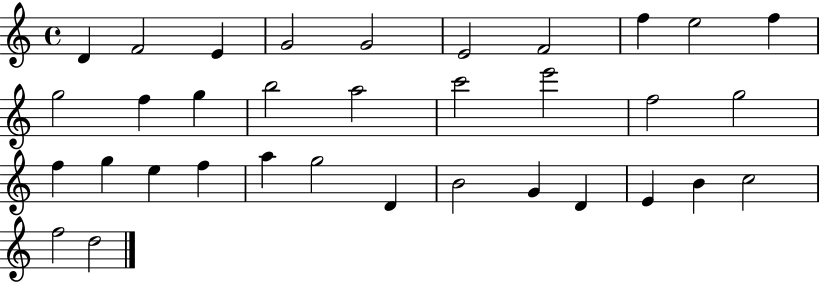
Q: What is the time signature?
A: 4/4